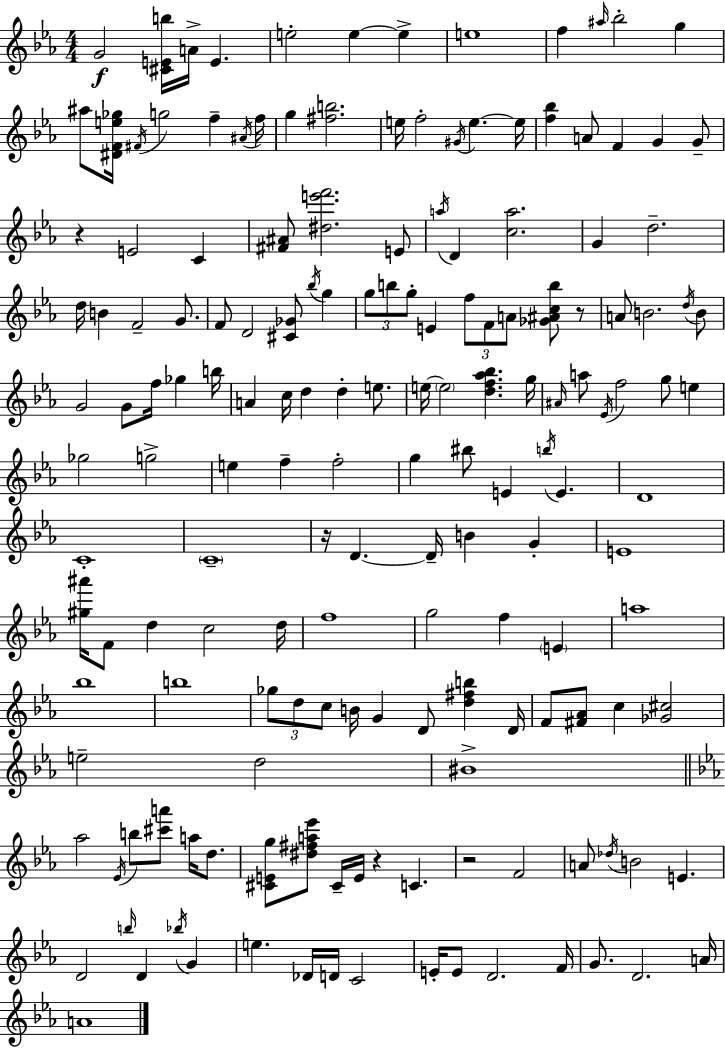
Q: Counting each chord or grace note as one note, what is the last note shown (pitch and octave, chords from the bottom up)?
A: A4